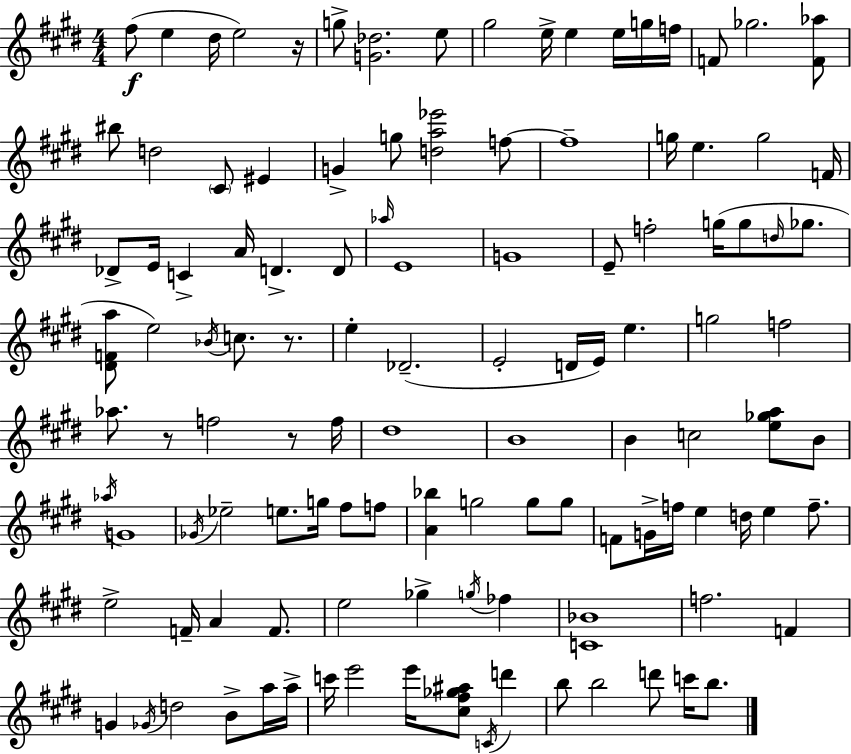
X:1
T:
M:4/4
L:1/8
K:E
(!f!f e2 d/2 e4) z/2 | !accent!=g [=G_d]6 e | g4 !accent!e/2 e2 e/2 =g/2 =f/2 | =F _g6 [=F_a] |
^b =d4 C ^E2 | !accent!=G2 =g [=da_e']4 =f- | !tenuto!=f8 | =g/2 e3 =g4 =F/2 |
!accent!_D E/2 !accent!=C2 A/2 !accent!=D3 =D | {_a/2} E8 | =G8 | !tenuto!E .=f4 (=g/2 =g {=d/2} _g3/2 |
[D=Fa] e4) {/_B/2} =c3/2 z3/2 | .e2 (!tenuto!_D6 | .E4 =D/2 E/2) e3 | =g4 =f4 |
_a3/2 z =f4 z =f/2 | d8 | B8 | B2 =c4 [e_ga] B |
{/_a/2} =G8 | {/_G/2} !tenuto!_e4 =e3/2 =g/2 f =f | [A_b]2 =g4 =g =g | =F !accent!=G/2 =f/2 e2 =d/2 e2 !tenuto!=f3/2 |
!accent!e4 !tenuto!=F/2 A2 =F3/2 | e4 !accent!_g2 {/=g/2} _f2 | [=C_B]8 | =f6 =F2 |
=G2 {/_G/2} =d4 !accent!B a/2 !accent!a/2 | =c'/2 e'4 e'/2 [^cf_g^a] {/=C/2} =d'2 | b b4 =d' =c'/2 b3/2 |]